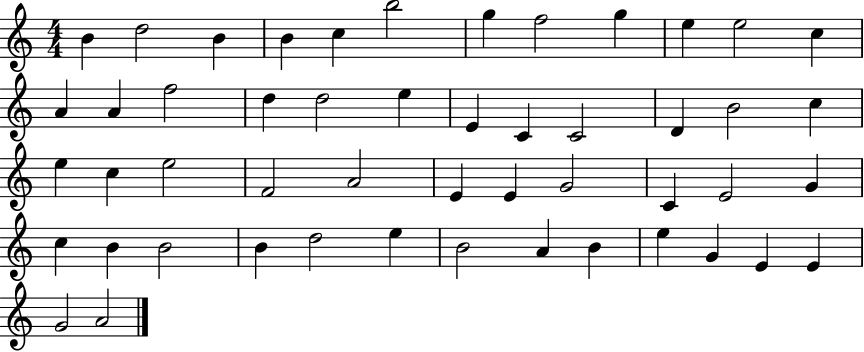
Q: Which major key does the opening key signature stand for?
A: C major